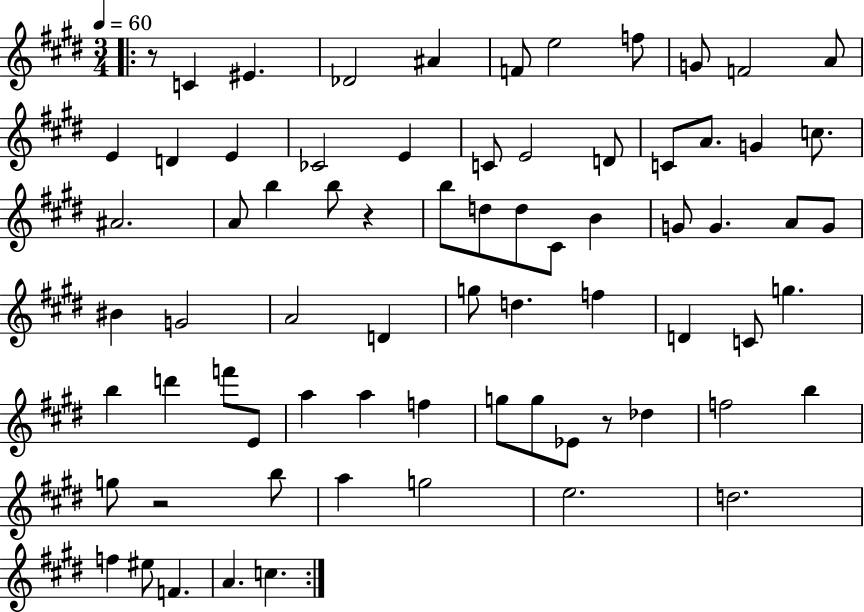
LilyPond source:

{
  \clef treble
  \numericTimeSignature
  \time 3/4
  \key e \major
  \tempo 4 = 60
  \repeat volta 2 { \bar ".|:" r8 c'4 eis'4. | des'2 ais'4 | f'8 e''2 f''8 | g'8 f'2 a'8 | \break e'4 d'4 e'4 | ces'2 e'4 | c'8 e'2 d'8 | c'8 a'8. g'4 c''8. | \break ais'2. | a'8 b''4 b''8 r4 | b''8 d''8 d''8 cis'8 b'4 | g'8 g'4. a'8 g'8 | \break bis'4 g'2 | a'2 d'4 | g''8 d''4. f''4 | d'4 c'8 g''4. | \break b''4 d'''4 f'''8 e'8 | a''4 a''4 f''4 | g''8 g''8 ees'8 r8 des''4 | f''2 b''4 | \break g''8 r2 b''8 | a''4 g''2 | e''2. | d''2. | \break f''4 eis''8 f'4. | a'4. c''4. | }
}